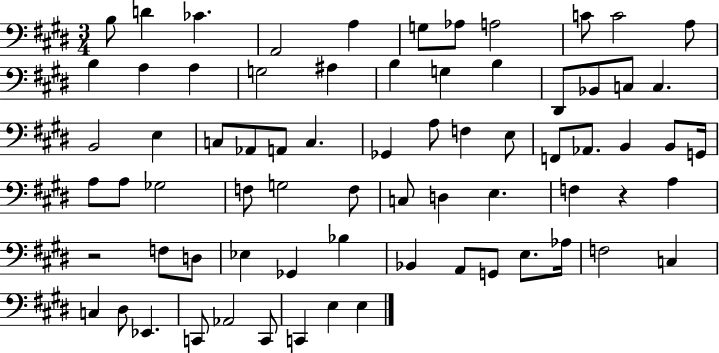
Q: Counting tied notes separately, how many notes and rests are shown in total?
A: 72